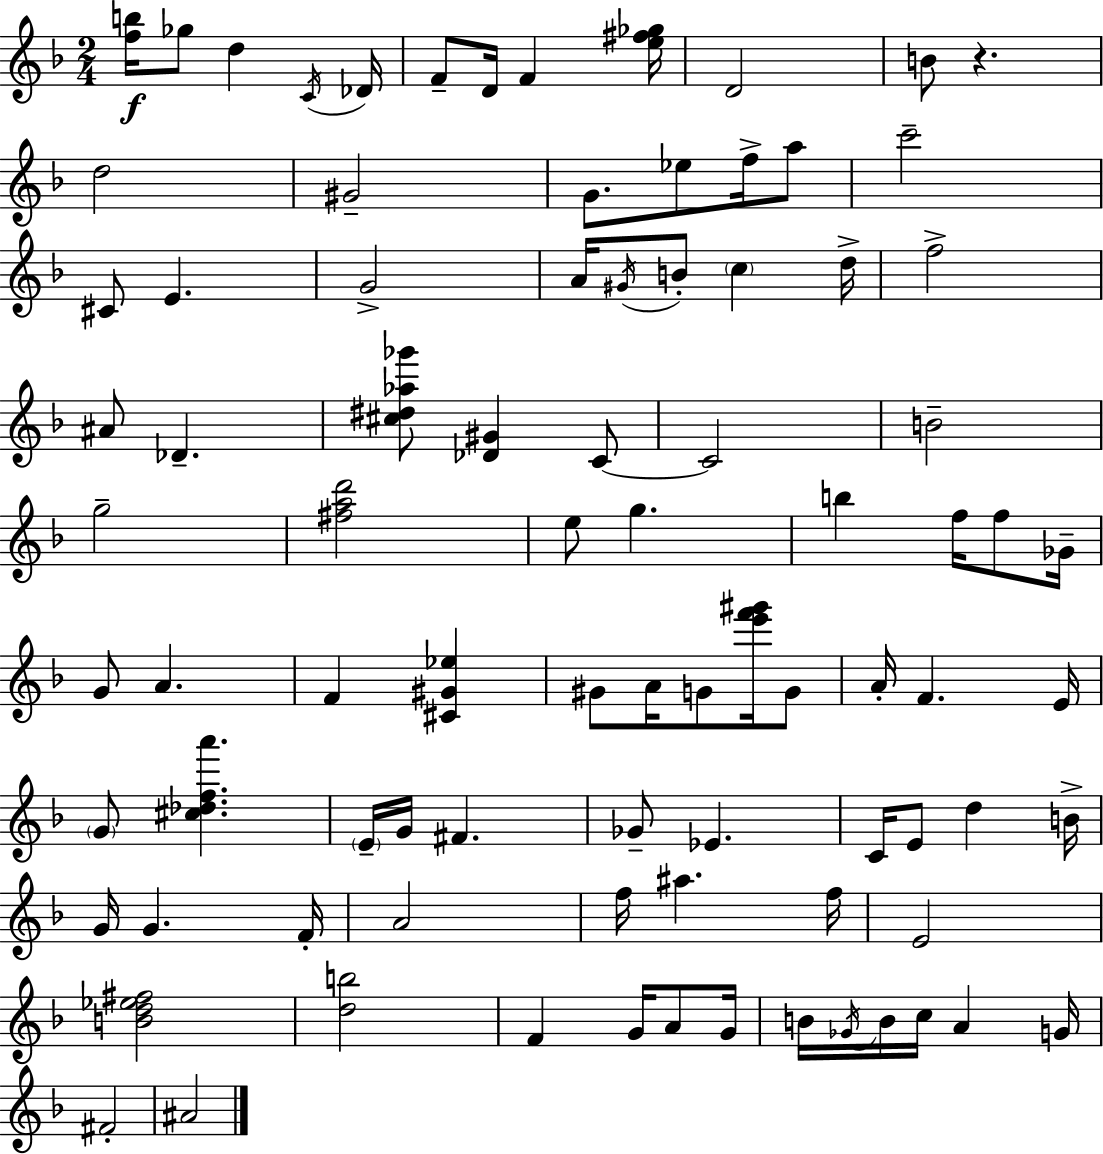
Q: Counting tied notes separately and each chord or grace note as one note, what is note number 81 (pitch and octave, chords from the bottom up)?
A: Gb4